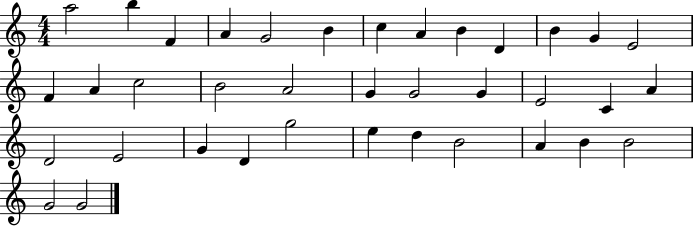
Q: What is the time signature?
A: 4/4